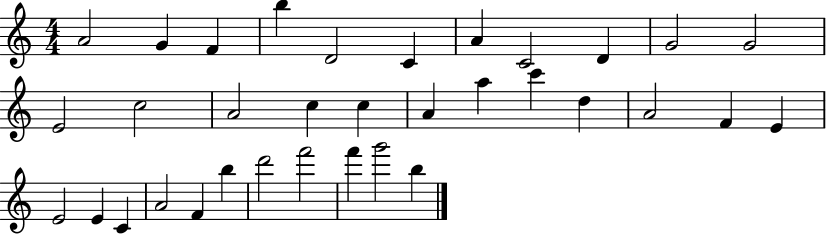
{
  \clef treble
  \numericTimeSignature
  \time 4/4
  \key c \major
  a'2 g'4 f'4 | b''4 d'2 c'4 | a'4 c'2 d'4 | g'2 g'2 | \break e'2 c''2 | a'2 c''4 c''4 | a'4 a''4 c'''4 d''4 | a'2 f'4 e'4 | \break e'2 e'4 c'4 | a'2 f'4 b''4 | d'''2 f'''2 | f'''4 g'''2 b''4 | \break \bar "|."
}